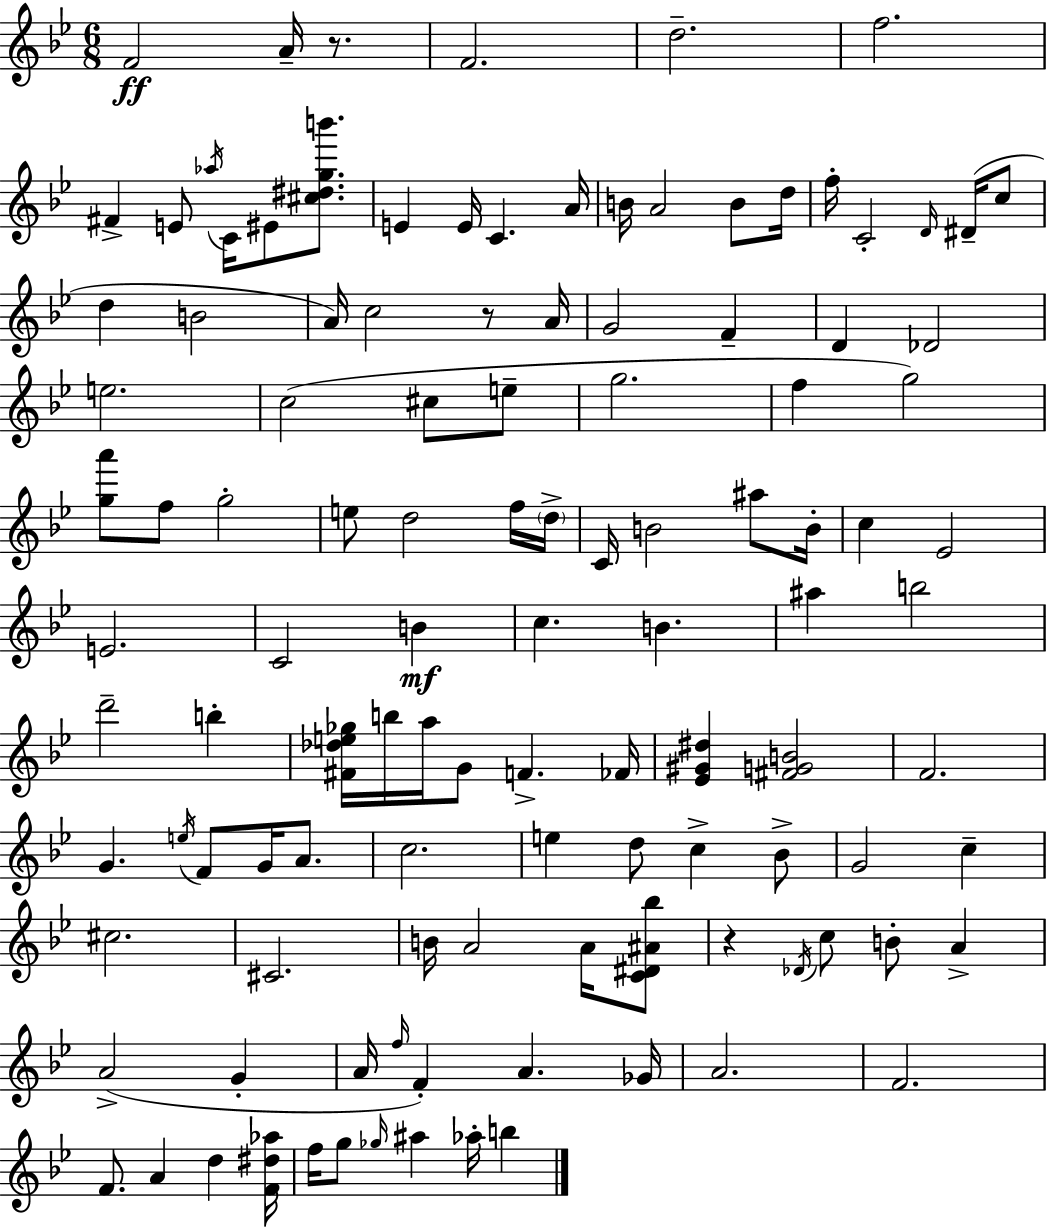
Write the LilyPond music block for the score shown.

{
  \clef treble
  \numericTimeSignature
  \time 6/8
  \key bes \major
  f'2\ff a'16-- r8. | f'2. | d''2.-- | f''2. | \break fis'4-> e'8 \acciaccatura { aes''16 } c'16 eis'8 <cis'' dis'' g'' b'''>8. | e'4 e'16 c'4. a'16 | b'16 a'2 b'8 d''16 | f''16-. c'2-. \grace { d'16 }( dis'16-- c''8 | \break d''4 b'2 | a'16) c''2 r8 a'16 | g'2 f'4-- | d'4 des'2 | \break e''2. | c''2( cis''8 e''8-- | g''2. | f''4 g''2) | \break <g'' a'''>8 f''8 g''2-. | e''8 d''2 f''16 \parenthesize d''16-> | c'16 b'2 ais''8 b'16-. | c''4 ees'2 | \break e'2. | c'2 b'4\mf | c''4. b'4. | ais''4 b''2 | \break d'''2-- b''4-. | <fis' des'' e'' ges''>16 b''16 a''16 g'8 f'4.-> fes'16 | <ees' gis' dis''>4 <fis' g' b'>2 | f'2. | \break g'4. \acciaccatura { e''16 } f'8 g'16 a'8. | c''2. | e''4 d''8 c''4-> bes'8-> | g'2 c''4-- | \break cis''2. | cis'2. | b'16 a'2 a'16 <c' dis' ais' bes''>8 | r4 \acciaccatura { des'16 } c''8 b'8-. a'4-> | \break a'2->( g'4-. | a'16 \grace { f''16 }) f'4-. a'4. ges'16 | a'2. | f'2. | \break f'8. a'4 d''4 <f' dis'' aes''>16 | f''16 g''8 \grace { ges''16 } ais''4 aes''16-. b''4 | \bar "|."
}